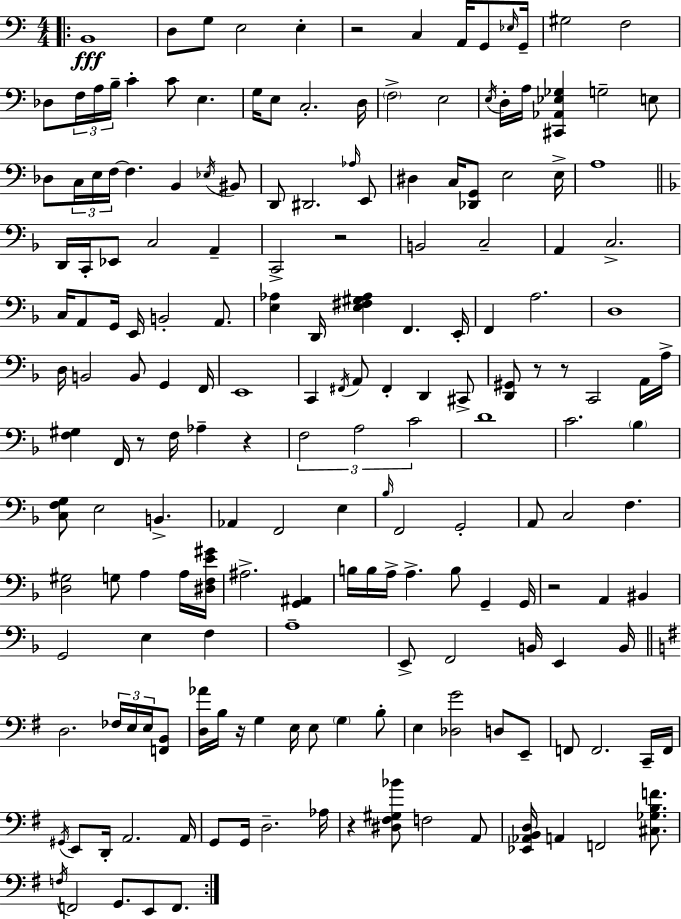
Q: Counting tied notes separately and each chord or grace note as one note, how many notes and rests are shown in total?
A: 186